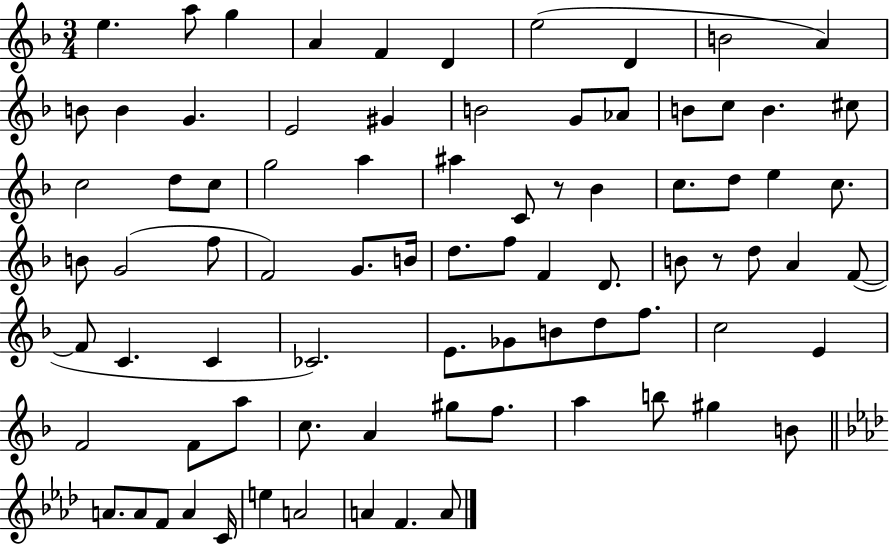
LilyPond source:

{
  \clef treble
  \numericTimeSignature
  \time 3/4
  \key f \major
  e''4. a''8 g''4 | a'4 f'4 d'4 | e''2( d'4 | b'2 a'4) | \break b'8 b'4 g'4. | e'2 gis'4 | b'2 g'8 aes'8 | b'8 c''8 b'4. cis''8 | \break c''2 d''8 c''8 | g''2 a''4 | ais''4 c'8 r8 bes'4 | c''8. d''8 e''4 c''8. | \break b'8 g'2( f''8 | f'2) g'8. b'16 | d''8. f''8 f'4 d'8. | b'8 r8 d''8 a'4 f'8~( | \break f'8 c'4. c'4 | ces'2.) | e'8. ges'8 b'8 d''8 f''8. | c''2 e'4 | \break f'2 f'8 a''8 | c''8. a'4 gis''8 f''8. | a''4 b''8 gis''4 b'8 | \bar "||" \break \key aes \major a'8. a'8 f'8 a'4 c'16 | e''4 a'2 | a'4 f'4. a'8 | \bar "|."
}